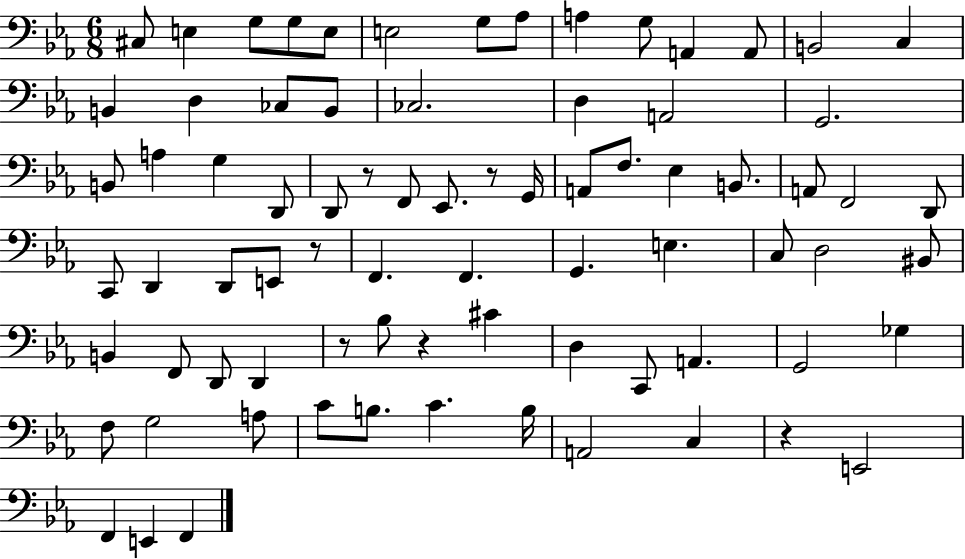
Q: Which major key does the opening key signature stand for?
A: Eb major